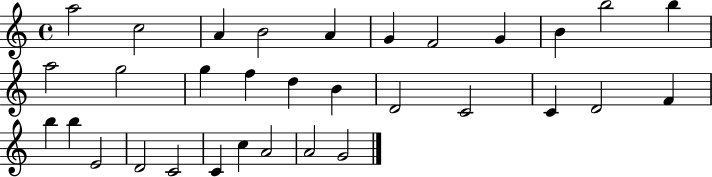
A5/h C5/h A4/q B4/h A4/q G4/q F4/h G4/q B4/q B5/h B5/q A5/h G5/h G5/q F5/q D5/q B4/q D4/h C4/h C4/q D4/h F4/q B5/q B5/q E4/h D4/h C4/h C4/q C5/q A4/h A4/h G4/h